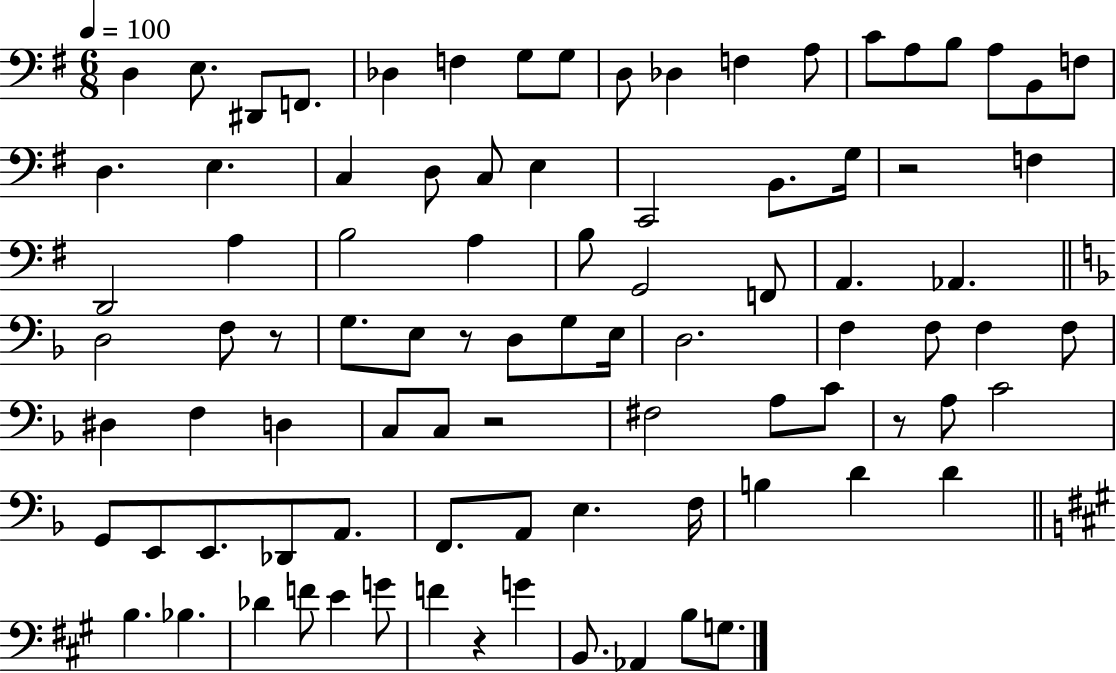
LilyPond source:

{
  \clef bass
  \numericTimeSignature
  \time 6/8
  \key g \major
  \tempo 4 = 100
  d4 e8. dis,8 f,8. | des4 f4 g8 g8 | d8 des4 f4 a8 | c'8 a8 b8 a8 b,8 f8 | \break d4. e4. | c4 d8 c8 e4 | c,2 b,8. g16 | r2 f4 | \break d,2 a4 | b2 a4 | b8 g,2 f,8 | a,4. aes,4. | \break \bar "||" \break \key f \major d2 f8 r8 | g8. e8 r8 d8 g8 e16 | d2. | f4 f8 f4 f8 | \break dis4 f4 d4 | c8 c8 r2 | fis2 a8 c'8 | r8 a8 c'2 | \break g,8 e,8 e,8. des,8 a,8. | f,8. a,8 e4. f16 | b4 d'4 d'4 | \bar "||" \break \key a \major b4. bes4. | des'4 f'8 e'4 g'8 | f'4 r4 g'4 | b,8. aes,4 b8 g8. | \break \bar "|."
}